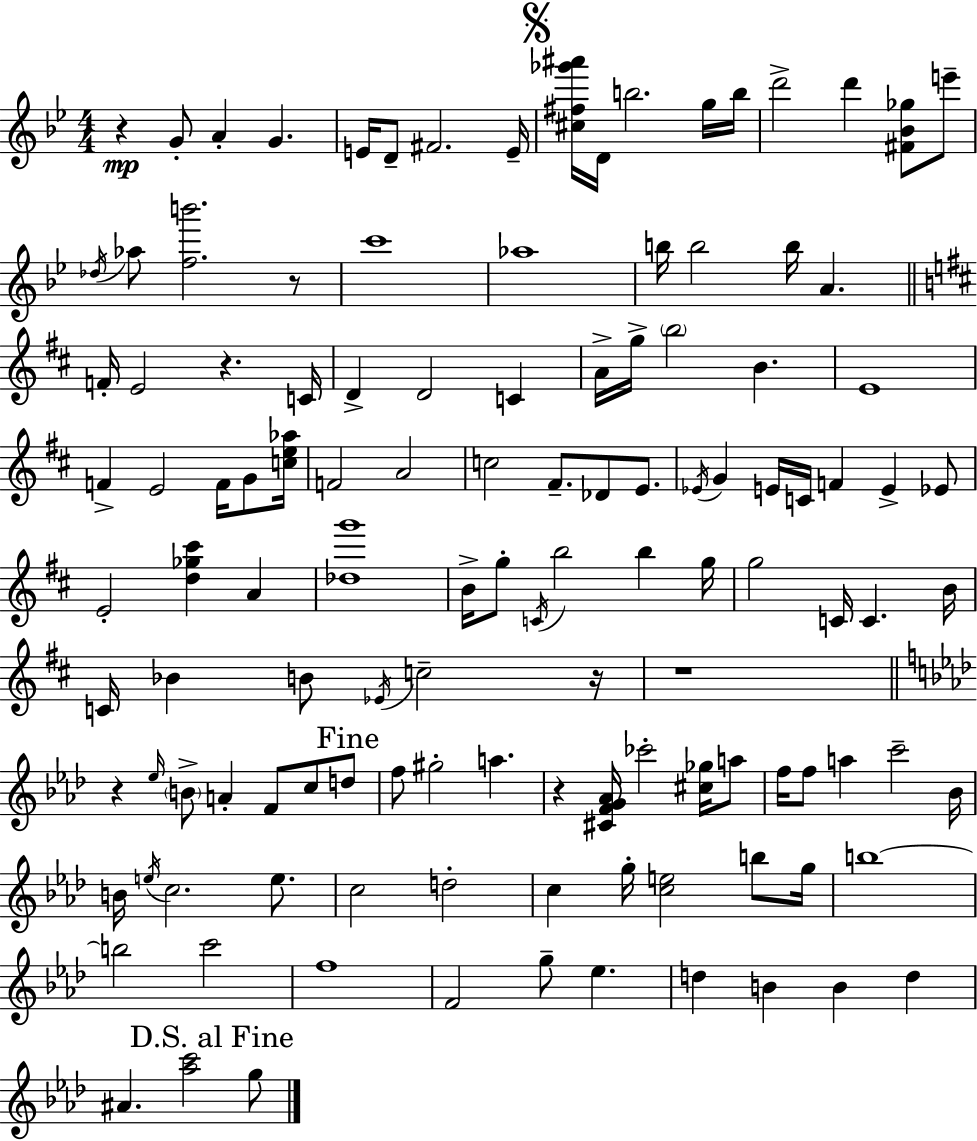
R/q G4/e A4/q G4/q. E4/s D4/e F#4/h. E4/s [C#5,F#5,Gb6,A#6]/s D4/s B5/h. G5/s B5/s D6/h D6/q [F#4,Bb4,Gb5]/e E6/e {Db5/s} Ab5/e [F5,B6]/h. R/e C6/w Ab5/w B5/s B5/h B5/s A4/q. F4/s E4/h R/q. C4/s D4/q D4/h C4/q A4/s G5/s B5/h B4/q. E4/w F4/q E4/h F4/s G4/e [C5,E5,Ab5]/s F4/h A4/h C5/h F#4/e. Db4/e E4/e. {Eb4/s} G4/q E4/s C4/s F4/q E4/q Eb4/e E4/h [D5,Gb5,C#6]/q A4/q [Db5,G6]/w B4/s G5/e {C4/s} B5/h B5/q G5/s G5/h C4/s C4/q. B4/s C4/s Bb4/q B4/e {Eb4/s} C5/h R/s R/w R/q {Eb5/s} B4/e A4/q F4/e C5/e D5/e F5/e G#5/h A5/q. R/q [C#4,F4,G4,Ab4]/s Cb6/h [C#5,Gb5]/s A5/e F5/s F5/e A5/q C6/h Bb4/s B4/s {E5/s} C5/h. E5/e. C5/h D5/h C5/q G5/s [C5,E5]/h B5/e G5/s B5/w B5/h C6/h F5/w F4/h G5/e Eb5/q. D5/q B4/q B4/q D5/q A#4/q. [Ab5,C6]/h G5/e